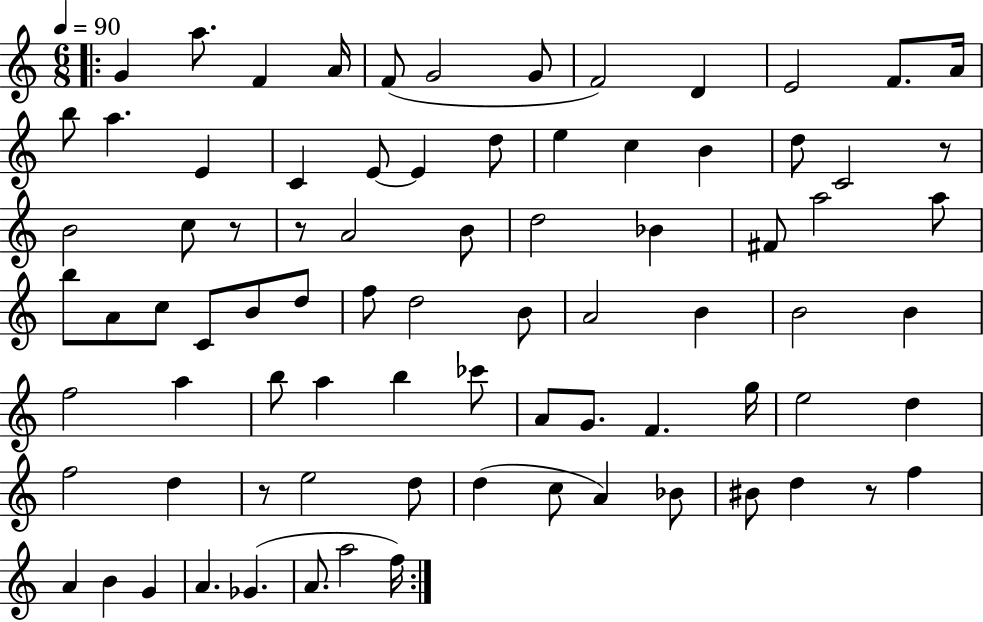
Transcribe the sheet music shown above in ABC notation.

X:1
T:
M:6/8
L:1/8
Q:1/4=90
K:C
|: G2 a3/2 F2 A/2 | (F G4 G | F4) D2 | E4 F3/2 A/2 |
b a3 E2 | C2 E- E2 d | e2 c2 B2 | d C4 z |
B4 c z | z A4 B | d4 _B2 | ^F a4 a |
b A c C B d | f d4 B | A4 B2 | B4 B2 |
f4 a2 | b a2 b2 _c' | A G3/2 F3 g/2 | e4 d2 |
f4 d2 | z e4 d | (d2 c A2) _B | ^B d2 z f2 |
A2 B2 G2 | A3 (_G3 | A3/2 a4 f/2) :|